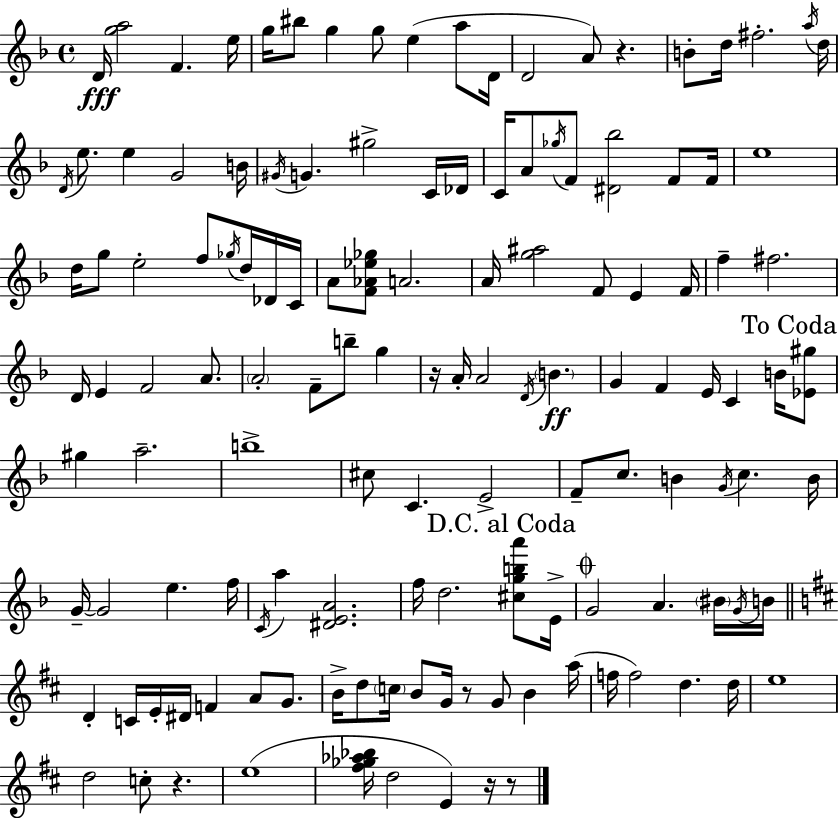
D4/s [G5,A5]/h F4/q. E5/s G5/s B#5/e G5/q G5/e E5/q A5/e D4/s D4/h A4/e R/q. B4/e D5/s F#5/h. {A5/s} D5/s {D4/s} E5/e. E5/q G4/h B4/s {G#4/s} G4/q. G#5/h C4/s Db4/s C4/s A4/e {Gb5/s} F4/e [D#4,Bb5]/h F4/e F4/s E5/w D5/s G5/e E5/h F5/e {Gb5/s} D5/s Db4/s C4/s A4/e [F4,Ab4,Eb5,Gb5]/e A4/h. A4/s [G5,A#5]/h F4/e E4/q F4/s F5/q F#5/h. D4/s E4/q F4/h A4/e. A4/h F4/e B5/e G5/q R/s A4/s A4/h {D4/s} B4/q. G4/q F4/q E4/s C4/q B4/s [Eb4,G#5]/e G#5/q A5/h. B5/w C#5/e C4/q. E4/h F4/e C5/e. B4/q {G4/s} C5/q. B4/s G4/s G4/h E5/q. F5/s {C4/s} A5/q [D#4,E4,A4]/h. F5/s D5/h. [C#5,G5,B5,A6]/e E4/s G4/h A4/q. B#4/s {G4/s} B4/s D4/q C4/s E4/s D#4/s F4/q A4/e G4/e. B4/s D5/e C5/s B4/e G4/s R/e G4/e B4/q A5/s F5/s F5/h D5/q. D5/s E5/w D5/h C5/e R/q. E5/w [F#5,Gb5,Ab5,Bb5]/s D5/h E4/q R/s R/e